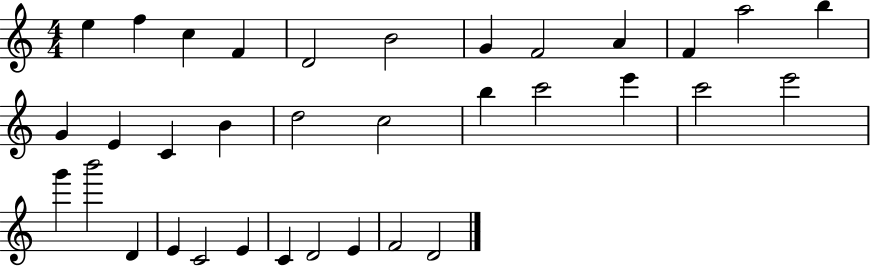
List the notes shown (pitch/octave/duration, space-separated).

E5/q F5/q C5/q F4/q D4/h B4/h G4/q F4/h A4/q F4/q A5/h B5/q G4/q E4/q C4/q B4/q D5/h C5/h B5/q C6/h E6/q C6/h E6/h G6/q B6/h D4/q E4/q C4/h E4/q C4/q D4/h E4/q F4/h D4/h